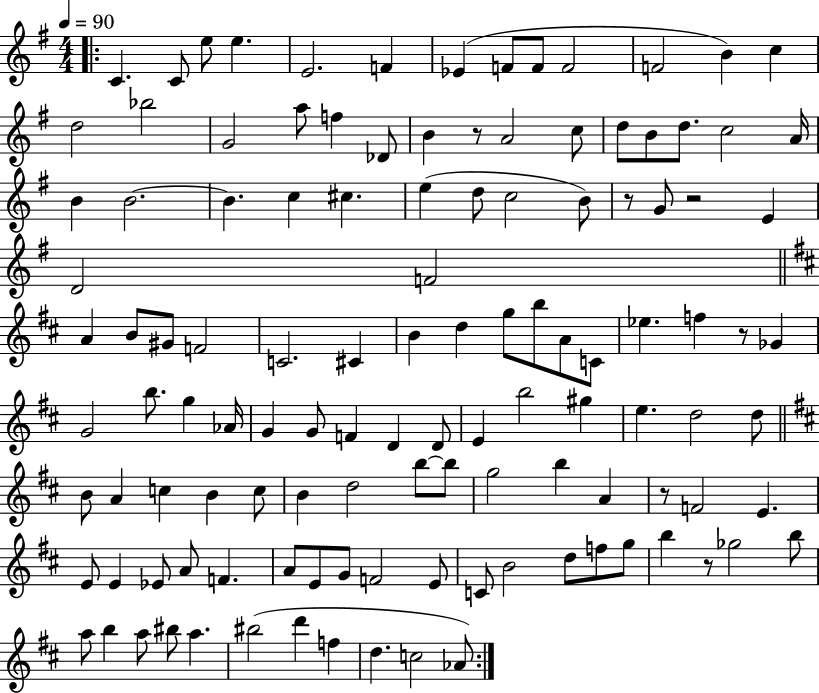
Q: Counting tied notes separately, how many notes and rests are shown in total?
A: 119